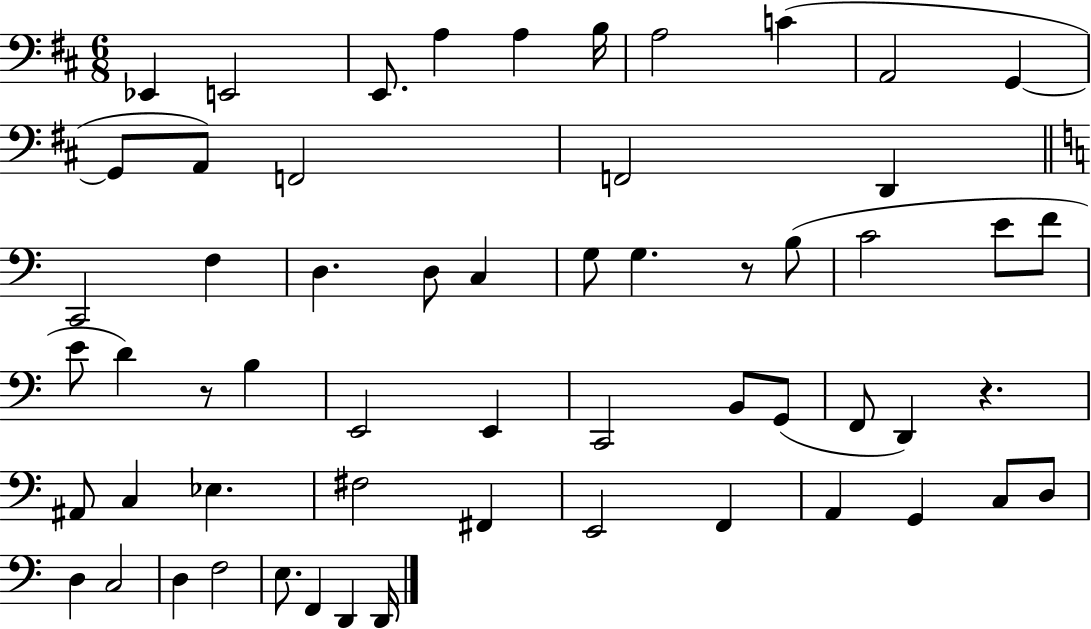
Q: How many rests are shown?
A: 3